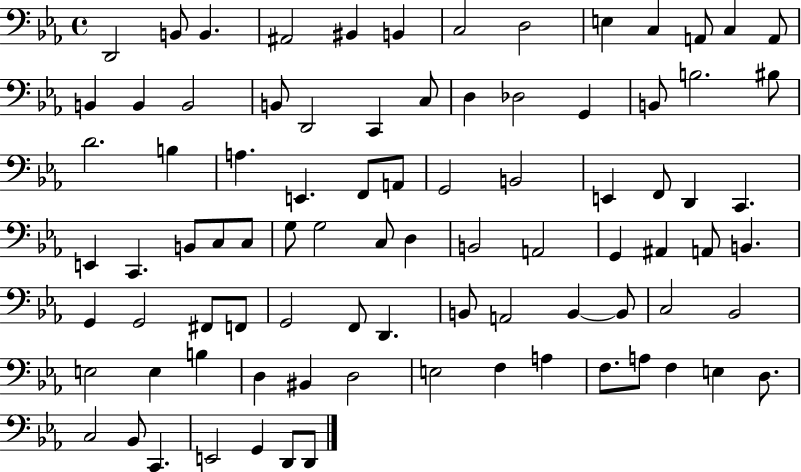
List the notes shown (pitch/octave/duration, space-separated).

D2/h B2/e B2/q. A#2/h B#2/q B2/q C3/h D3/h E3/q C3/q A2/e C3/q A2/e B2/q B2/q B2/h B2/e D2/h C2/q C3/e D3/q Db3/h G2/q B2/e B3/h. B#3/e D4/h. B3/q A3/q. E2/q. F2/e A2/e G2/h B2/h E2/q F2/e D2/q C2/q. E2/q C2/q. B2/e C3/e C3/e G3/e G3/h C3/e D3/q B2/h A2/h G2/q A#2/q A2/e B2/q. G2/q G2/h F#2/e F2/e G2/h F2/e D2/q. B2/e A2/h B2/q B2/e C3/h Bb2/h E3/h E3/q B3/q D3/q B#2/q D3/h E3/h F3/q A3/q F3/e. A3/e F3/q E3/q D3/e. C3/h Bb2/e C2/q. E2/h G2/q D2/e D2/e